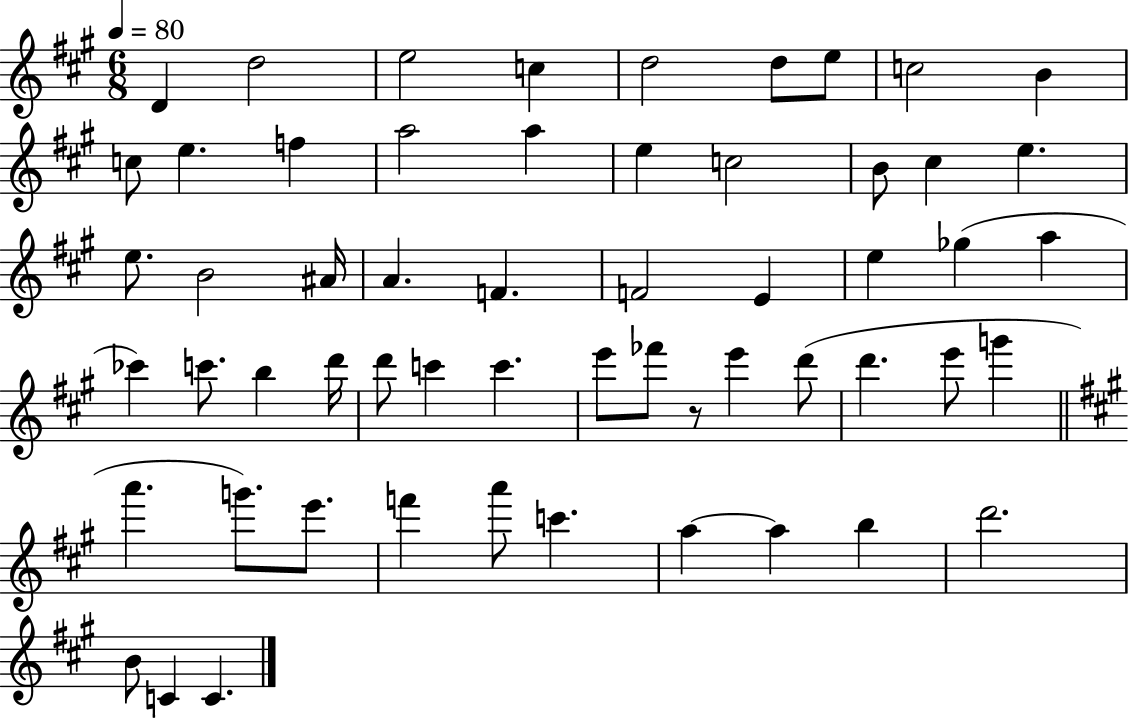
D4/q D5/h E5/h C5/q D5/h D5/e E5/e C5/h B4/q C5/e E5/q. F5/q A5/h A5/q E5/q C5/h B4/e C#5/q E5/q. E5/e. B4/h A#4/s A4/q. F4/q. F4/h E4/q E5/q Gb5/q A5/q Cb6/q C6/e. B5/q D6/s D6/e C6/q C6/q. E6/e Fb6/e R/e E6/q D6/e D6/q. E6/e G6/q A6/q. G6/e. E6/e. F6/q A6/e C6/q. A5/q A5/q B5/q D6/h. B4/e C4/q C4/q.